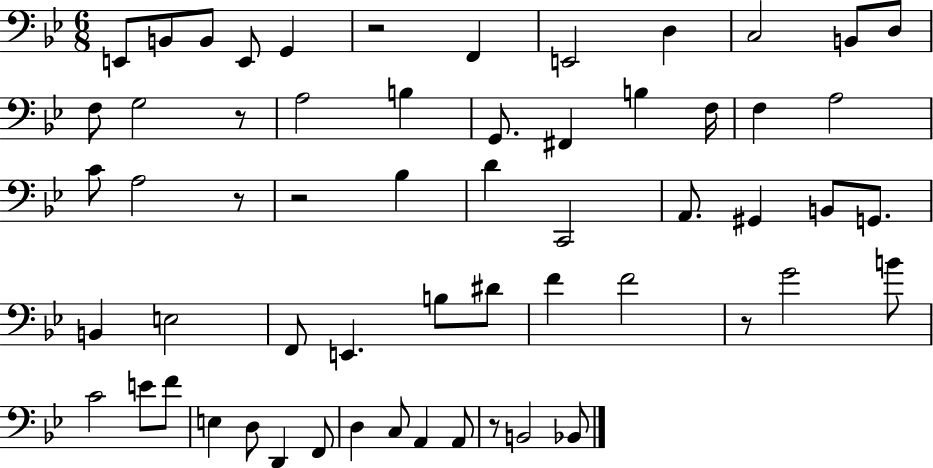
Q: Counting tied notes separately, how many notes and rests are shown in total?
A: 59